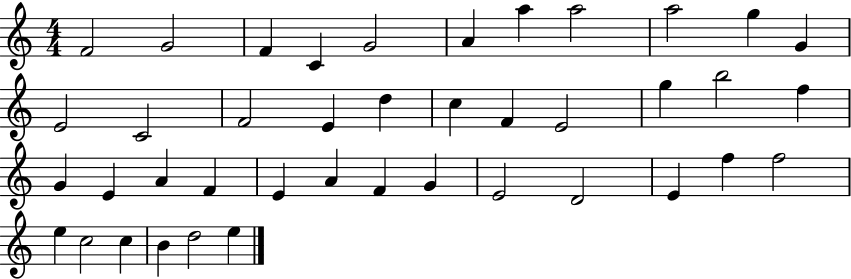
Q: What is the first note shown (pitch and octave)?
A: F4